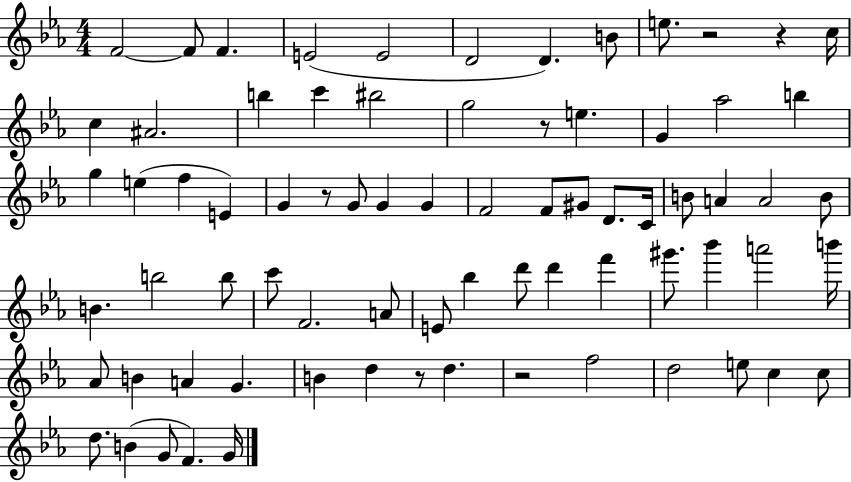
F4/h F4/e F4/q. E4/h E4/h D4/h D4/q. B4/e E5/e. R/h R/q C5/s C5/q A#4/h. B5/q C6/q B#5/h G5/h R/e E5/q. G4/q Ab5/h B5/q G5/q E5/q F5/q E4/q G4/q R/e G4/e G4/q G4/q F4/h F4/e G#4/e D4/e. C4/s B4/e A4/q A4/h B4/e B4/q. B5/h B5/e C6/e F4/h. A4/e E4/e Bb5/q D6/e D6/q F6/q G#6/e. Bb6/q A6/h B6/s Ab4/e B4/q A4/q G4/q. B4/q D5/q R/e D5/q. R/h F5/h D5/h E5/e C5/q C5/e D5/e. B4/q G4/e F4/q. G4/s